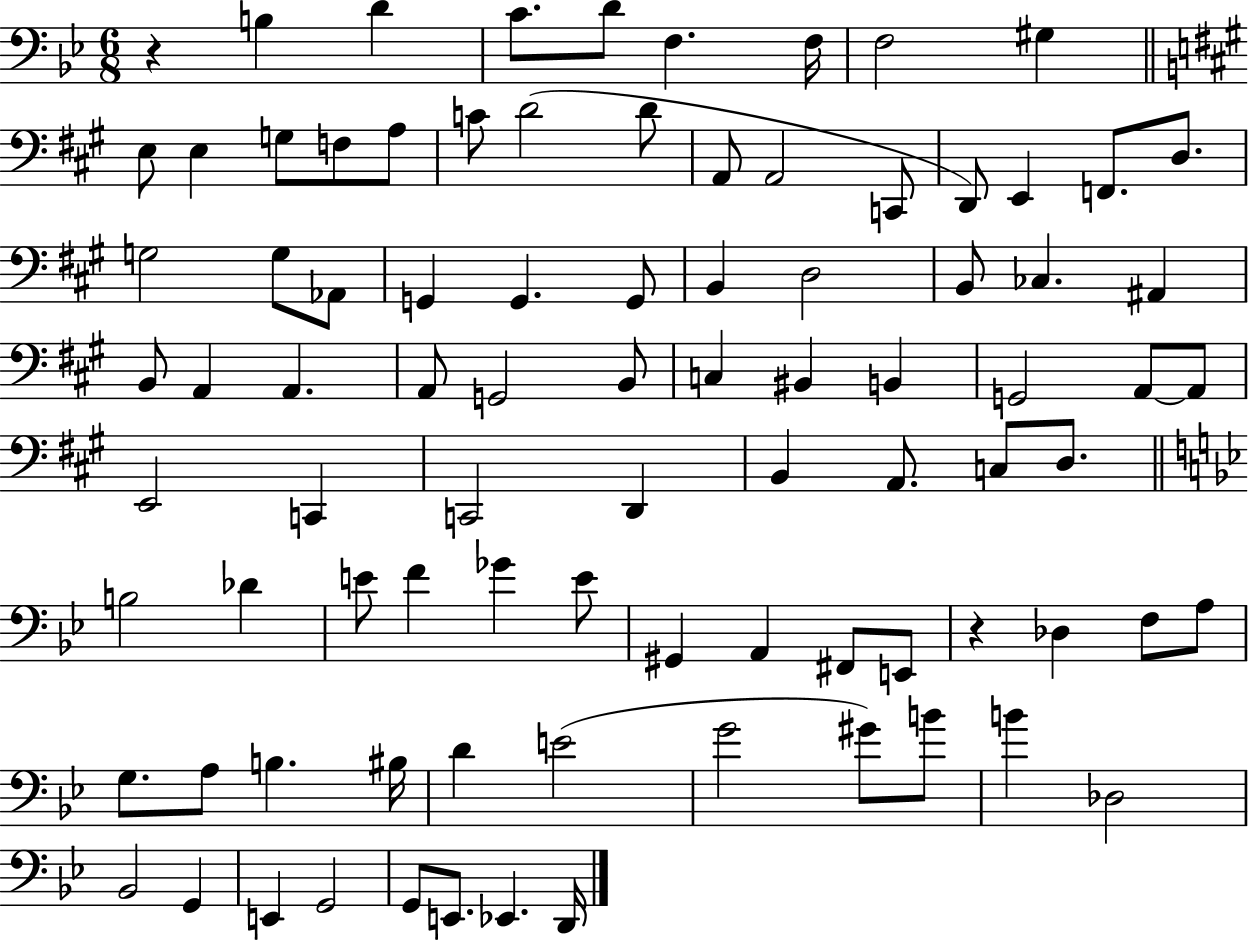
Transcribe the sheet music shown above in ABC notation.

X:1
T:
M:6/8
L:1/8
K:Bb clef=bass
z2 =B,2 D2 | C3/2 D F,3 F,/2 | F,4 ^G,2 ||
K:A clef=bass
E, E,2 =G, =F, A, | =C (D4 D | A,, A,,4 =C,, | D,,) E,,2 =F,,3/2 D,3/2 |
=G,4 =G, _A,, | =G,,2 =G,,3 =G,, | B,,2 D,4 | B,, _C,3 ^A,,2 |
B,, A,,2 A,,3 | A,, =G,,4 B,, | =C,2 ^B,,2 =B,,2 | =G,,4 A,,- A,, |
E,,4 =C,,2 | =C,,4 D,,2 | B,,2 A,,3/2 =C, D,3/2 ||
K:Bb clef=bass
=B,4 _D2 | =E F2 _G2 =E | ^G,,2 A,,2 ^F,, =E,, | z2 _D,2 F, A, |
G,3/2 A, =B,3 ^B,/2 | D2 (=E4 | G4 ^G) =B | =B2 _D,4 |
B,,4 G,,2 | =E,,2 G,,4 | G,, =E,,3/2 _E,,3 D,,/2 |]